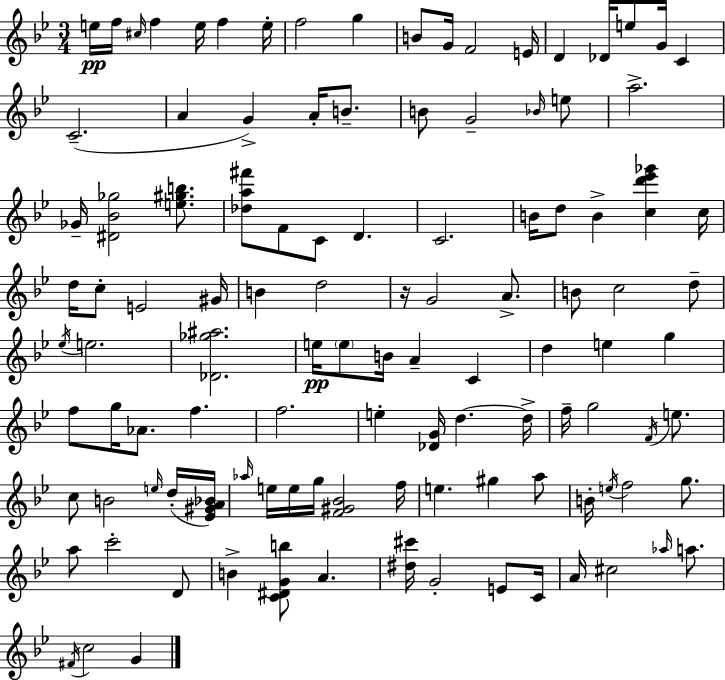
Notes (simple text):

E5/s F5/s {C#5/s} F5/q E5/s F5/q E5/s F5/h G5/q B4/e G4/s F4/h E4/s D4/q Db4/s E5/e G4/s C4/q C4/h. A4/q G4/q A4/s B4/e. B4/e G4/h {Bb4/s} E5/e A5/h. Gb4/s [D#4,Bb4,Gb5]/h [E5,G#5,B5]/e. [Db5,A5,F#6]/e F4/e C4/e D4/q. C4/h. B4/s D5/e B4/q [C5,D6,Eb6,Gb6]/q C5/s D5/s C5/e E4/h G#4/s B4/q D5/h R/s G4/h A4/e. B4/e C5/h D5/e {Eb5/s} E5/h. [Db4,Gb5,A#5]/h. E5/s E5/e B4/s A4/q C4/q D5/q E5/q G5/q F5/e G5/s Ab4/e. F5/q. F5/h. E5/q [Db4,G4]/s D5/q. D5/s F5/s G5/h {F4/s} E5/e. C5/e B4/h {E5/s} D5/s [Eb4,G#4,A4,Bb4]/s {Ab5/s} E5/s E5/s G5/s [F4,G#4,Bb4]/h F5/s E5/q. G#5/q A5/e B4/s {E5/s} F5/h G5/e. A5/e C6/h D4/e B4/q [C4,D#4,G4,B5]/e A4/q. [D#5,C#6]/s G4/h E4/e C4/s A4/s C#5/h {Ab5/s} A5/e. {F#4/s} C5/h G4/q